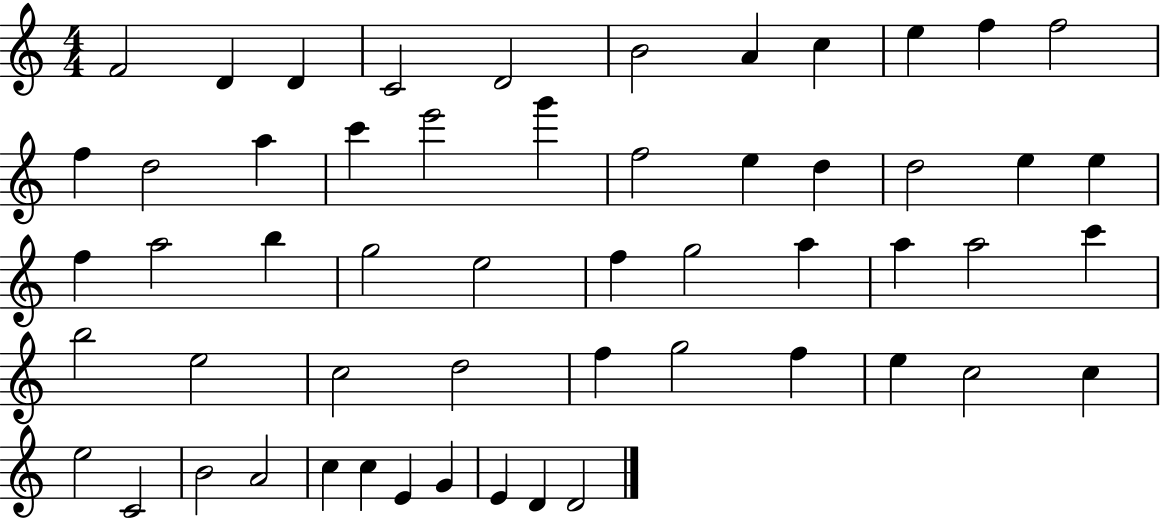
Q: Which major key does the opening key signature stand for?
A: C major